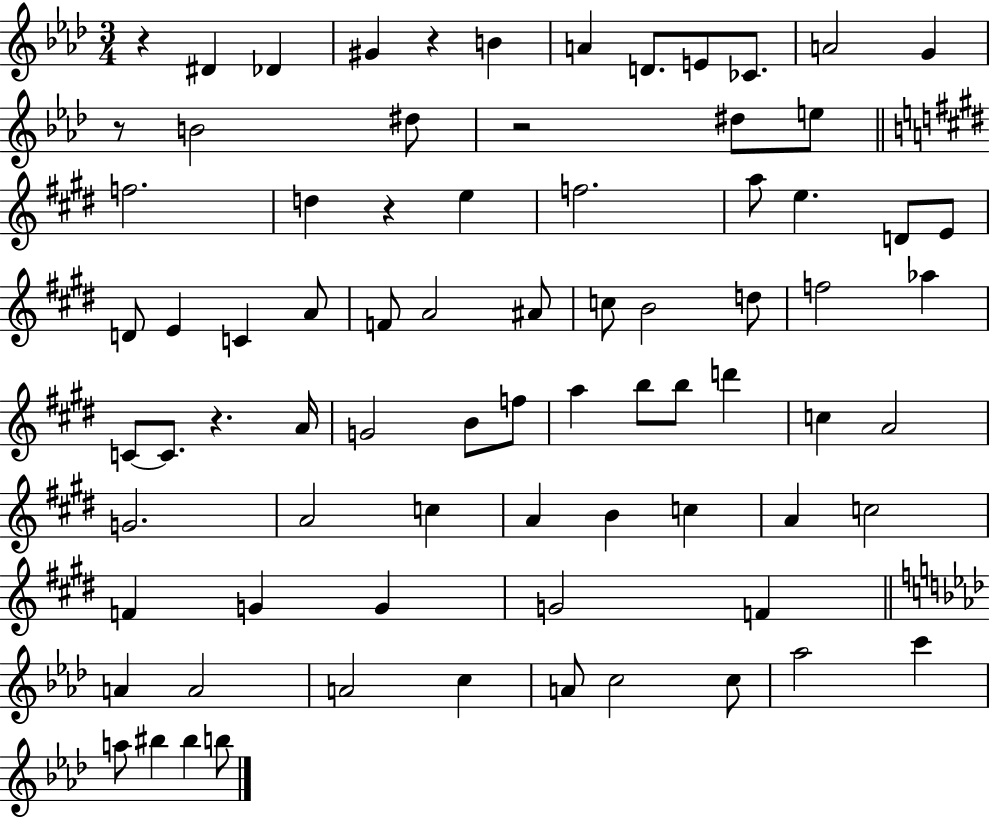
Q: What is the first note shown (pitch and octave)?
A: D#4